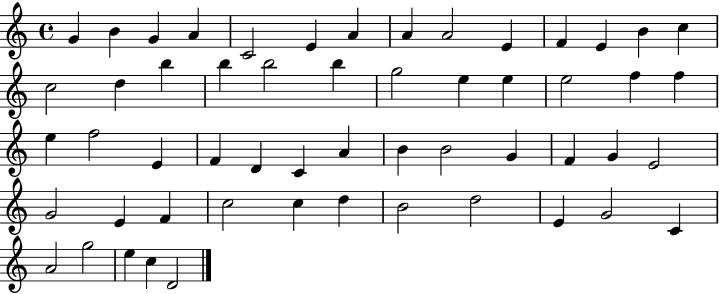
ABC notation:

X:1
T:
M:C
L:1/8
K:C
G2 B2 G2 A2 | C4 E2 A2 | A2 A4 E2 | F2 E2 B2 c2 |
c4 d2 b2 | b2 b4 b2 | g4 e2 e2 | e4 f2 f2 |
e2 f4 E2 | F2 D2 C2 A2 | B2 B4 G2 | F2 G2 E4 |
G4 E2 F2 | c4 c2 d2 | B4 d4 | E2 G4 C2 |
A4 g4 | e2 c2 D4 |]